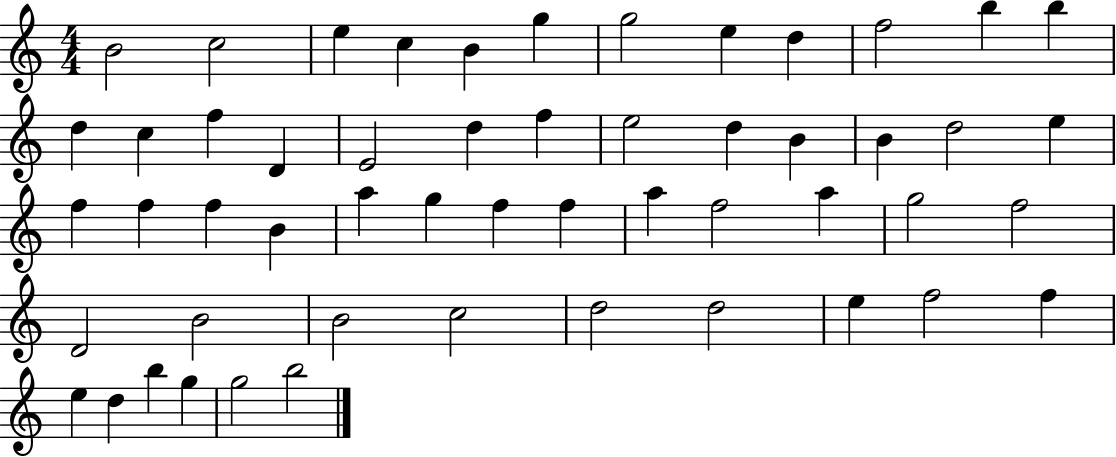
{
  \clef treble
  \numericTimeSignature
  \time 4/4
  \key c \major
  b'2 c''2 | e''4 c''4 b'4 g''4 | g''2 e''4 d''4 | f''2 b''4 b''4 | \break d''4 c''4 f''4 d'4 | e'2 d''4 f''4 | e''2 d''4 b'4 | b'4 d''2 e''4 | \break f''4 f''4 f''4 b'4 | a''4 g''4 f''4 f''4 | a''4 f''2 a''4 | g''2 f''2 | \break d'2 b'2 | b'2 c''2 | d''2 d''2 | e''4 f''2 f''4 | \break e''4 d''4 b''4 g''4 | g''2 b''2 | \bar "|."
}